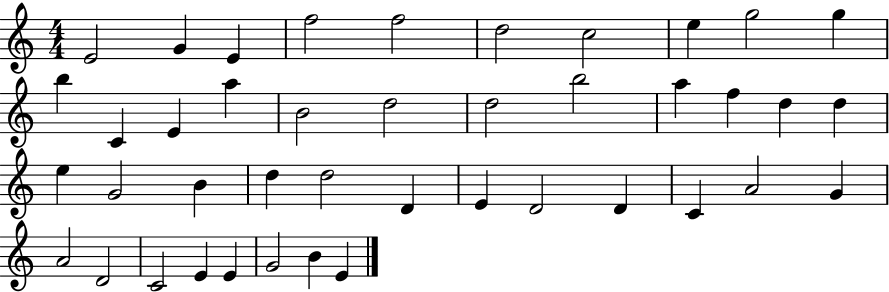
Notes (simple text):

E4/h G4/q E4/q F5/h F5/h D5/h C5/h E5/q G5/h G5/q B5/q C4/q E4/q A5/q B4/h D5/h D5/h B5/h A5/q F5/q D5/q D5/q E5/q G4/h B4/q D5/q D5/h D4/q E4/q D4/h D4/q C4/q A4/h G4/q A4/h D4/h C4/h E4/q E4/q G4/h B4/q E4/q